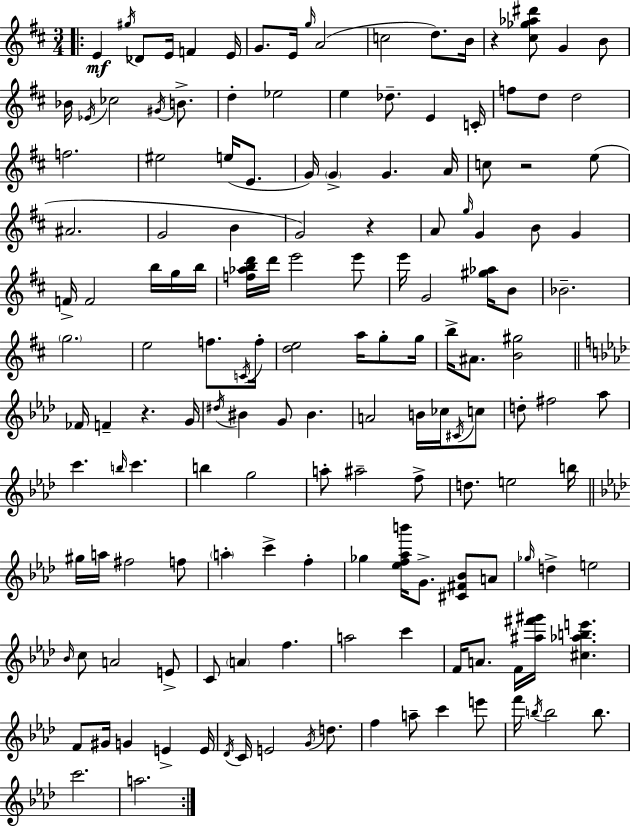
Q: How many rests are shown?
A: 4